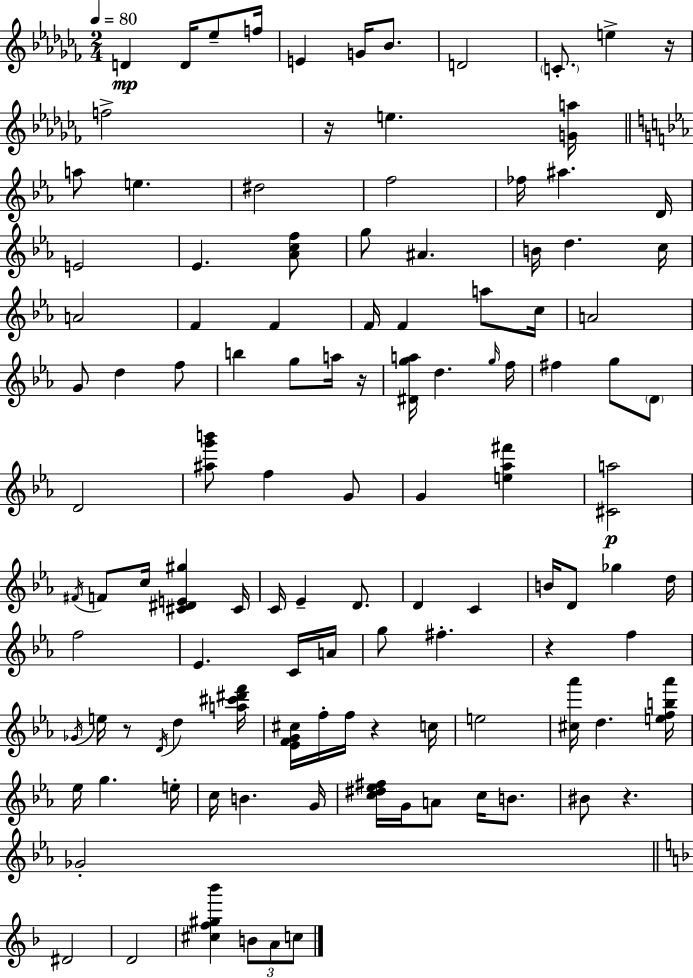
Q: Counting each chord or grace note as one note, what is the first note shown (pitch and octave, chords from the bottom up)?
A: D4